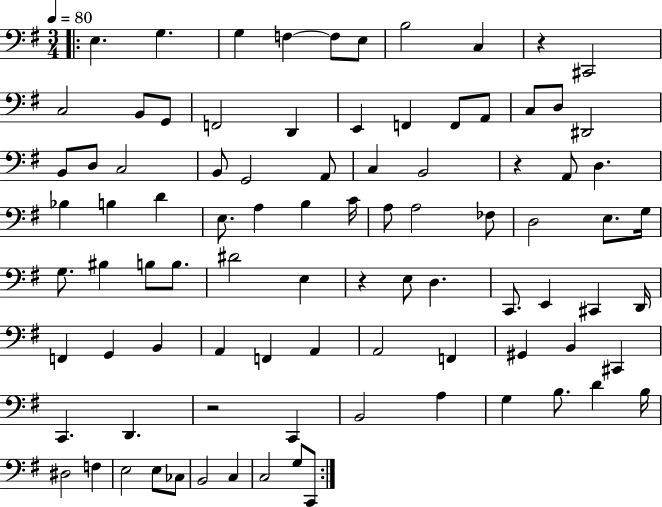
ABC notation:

X:1
T:
M:3/4
L:1/8
Q:1/4=80
K:G clef=bass
|: E,3 G,3 | G,2 =F,2- =F, E, | B,4 C,2 | z2 ^C,,4 |
C,4 B,, G,, | =F,,4 D,,2 | E,,2 =F,,2 =F,, A,, | C, D, ^D,,4 |
B,, D, C,4 | B,, G,,4 A,, | C,2 B,,4 | z2 A,, D,3 |
_B,2 =B,2 D2 | E,3/2 A,2 B,2 C/2 | A, A,4 _F, | D,4 E,3/2 G,/2 |
G,3/2 ^B,2 =B, =B,3/2 | ^D4 E,2 | z2 E, D,3 | C,,3/2 E,,2 ^C,,2 D,,/2 |
=F,,2 G,,2 B,,2 | A,,2 =F,,2 A,,2 | A,,4 =F,,2 | ^G,,2 B,,2 ^C,,2 |
C,,3 D,,3 | z4 C,,2 | B,,4 A,2 | G,2 B,3/2 D2 B,/2 |
^D,4 =F,2 | E,4 E, _C, | B,,4 C,2 | C,4 G, C,, :|